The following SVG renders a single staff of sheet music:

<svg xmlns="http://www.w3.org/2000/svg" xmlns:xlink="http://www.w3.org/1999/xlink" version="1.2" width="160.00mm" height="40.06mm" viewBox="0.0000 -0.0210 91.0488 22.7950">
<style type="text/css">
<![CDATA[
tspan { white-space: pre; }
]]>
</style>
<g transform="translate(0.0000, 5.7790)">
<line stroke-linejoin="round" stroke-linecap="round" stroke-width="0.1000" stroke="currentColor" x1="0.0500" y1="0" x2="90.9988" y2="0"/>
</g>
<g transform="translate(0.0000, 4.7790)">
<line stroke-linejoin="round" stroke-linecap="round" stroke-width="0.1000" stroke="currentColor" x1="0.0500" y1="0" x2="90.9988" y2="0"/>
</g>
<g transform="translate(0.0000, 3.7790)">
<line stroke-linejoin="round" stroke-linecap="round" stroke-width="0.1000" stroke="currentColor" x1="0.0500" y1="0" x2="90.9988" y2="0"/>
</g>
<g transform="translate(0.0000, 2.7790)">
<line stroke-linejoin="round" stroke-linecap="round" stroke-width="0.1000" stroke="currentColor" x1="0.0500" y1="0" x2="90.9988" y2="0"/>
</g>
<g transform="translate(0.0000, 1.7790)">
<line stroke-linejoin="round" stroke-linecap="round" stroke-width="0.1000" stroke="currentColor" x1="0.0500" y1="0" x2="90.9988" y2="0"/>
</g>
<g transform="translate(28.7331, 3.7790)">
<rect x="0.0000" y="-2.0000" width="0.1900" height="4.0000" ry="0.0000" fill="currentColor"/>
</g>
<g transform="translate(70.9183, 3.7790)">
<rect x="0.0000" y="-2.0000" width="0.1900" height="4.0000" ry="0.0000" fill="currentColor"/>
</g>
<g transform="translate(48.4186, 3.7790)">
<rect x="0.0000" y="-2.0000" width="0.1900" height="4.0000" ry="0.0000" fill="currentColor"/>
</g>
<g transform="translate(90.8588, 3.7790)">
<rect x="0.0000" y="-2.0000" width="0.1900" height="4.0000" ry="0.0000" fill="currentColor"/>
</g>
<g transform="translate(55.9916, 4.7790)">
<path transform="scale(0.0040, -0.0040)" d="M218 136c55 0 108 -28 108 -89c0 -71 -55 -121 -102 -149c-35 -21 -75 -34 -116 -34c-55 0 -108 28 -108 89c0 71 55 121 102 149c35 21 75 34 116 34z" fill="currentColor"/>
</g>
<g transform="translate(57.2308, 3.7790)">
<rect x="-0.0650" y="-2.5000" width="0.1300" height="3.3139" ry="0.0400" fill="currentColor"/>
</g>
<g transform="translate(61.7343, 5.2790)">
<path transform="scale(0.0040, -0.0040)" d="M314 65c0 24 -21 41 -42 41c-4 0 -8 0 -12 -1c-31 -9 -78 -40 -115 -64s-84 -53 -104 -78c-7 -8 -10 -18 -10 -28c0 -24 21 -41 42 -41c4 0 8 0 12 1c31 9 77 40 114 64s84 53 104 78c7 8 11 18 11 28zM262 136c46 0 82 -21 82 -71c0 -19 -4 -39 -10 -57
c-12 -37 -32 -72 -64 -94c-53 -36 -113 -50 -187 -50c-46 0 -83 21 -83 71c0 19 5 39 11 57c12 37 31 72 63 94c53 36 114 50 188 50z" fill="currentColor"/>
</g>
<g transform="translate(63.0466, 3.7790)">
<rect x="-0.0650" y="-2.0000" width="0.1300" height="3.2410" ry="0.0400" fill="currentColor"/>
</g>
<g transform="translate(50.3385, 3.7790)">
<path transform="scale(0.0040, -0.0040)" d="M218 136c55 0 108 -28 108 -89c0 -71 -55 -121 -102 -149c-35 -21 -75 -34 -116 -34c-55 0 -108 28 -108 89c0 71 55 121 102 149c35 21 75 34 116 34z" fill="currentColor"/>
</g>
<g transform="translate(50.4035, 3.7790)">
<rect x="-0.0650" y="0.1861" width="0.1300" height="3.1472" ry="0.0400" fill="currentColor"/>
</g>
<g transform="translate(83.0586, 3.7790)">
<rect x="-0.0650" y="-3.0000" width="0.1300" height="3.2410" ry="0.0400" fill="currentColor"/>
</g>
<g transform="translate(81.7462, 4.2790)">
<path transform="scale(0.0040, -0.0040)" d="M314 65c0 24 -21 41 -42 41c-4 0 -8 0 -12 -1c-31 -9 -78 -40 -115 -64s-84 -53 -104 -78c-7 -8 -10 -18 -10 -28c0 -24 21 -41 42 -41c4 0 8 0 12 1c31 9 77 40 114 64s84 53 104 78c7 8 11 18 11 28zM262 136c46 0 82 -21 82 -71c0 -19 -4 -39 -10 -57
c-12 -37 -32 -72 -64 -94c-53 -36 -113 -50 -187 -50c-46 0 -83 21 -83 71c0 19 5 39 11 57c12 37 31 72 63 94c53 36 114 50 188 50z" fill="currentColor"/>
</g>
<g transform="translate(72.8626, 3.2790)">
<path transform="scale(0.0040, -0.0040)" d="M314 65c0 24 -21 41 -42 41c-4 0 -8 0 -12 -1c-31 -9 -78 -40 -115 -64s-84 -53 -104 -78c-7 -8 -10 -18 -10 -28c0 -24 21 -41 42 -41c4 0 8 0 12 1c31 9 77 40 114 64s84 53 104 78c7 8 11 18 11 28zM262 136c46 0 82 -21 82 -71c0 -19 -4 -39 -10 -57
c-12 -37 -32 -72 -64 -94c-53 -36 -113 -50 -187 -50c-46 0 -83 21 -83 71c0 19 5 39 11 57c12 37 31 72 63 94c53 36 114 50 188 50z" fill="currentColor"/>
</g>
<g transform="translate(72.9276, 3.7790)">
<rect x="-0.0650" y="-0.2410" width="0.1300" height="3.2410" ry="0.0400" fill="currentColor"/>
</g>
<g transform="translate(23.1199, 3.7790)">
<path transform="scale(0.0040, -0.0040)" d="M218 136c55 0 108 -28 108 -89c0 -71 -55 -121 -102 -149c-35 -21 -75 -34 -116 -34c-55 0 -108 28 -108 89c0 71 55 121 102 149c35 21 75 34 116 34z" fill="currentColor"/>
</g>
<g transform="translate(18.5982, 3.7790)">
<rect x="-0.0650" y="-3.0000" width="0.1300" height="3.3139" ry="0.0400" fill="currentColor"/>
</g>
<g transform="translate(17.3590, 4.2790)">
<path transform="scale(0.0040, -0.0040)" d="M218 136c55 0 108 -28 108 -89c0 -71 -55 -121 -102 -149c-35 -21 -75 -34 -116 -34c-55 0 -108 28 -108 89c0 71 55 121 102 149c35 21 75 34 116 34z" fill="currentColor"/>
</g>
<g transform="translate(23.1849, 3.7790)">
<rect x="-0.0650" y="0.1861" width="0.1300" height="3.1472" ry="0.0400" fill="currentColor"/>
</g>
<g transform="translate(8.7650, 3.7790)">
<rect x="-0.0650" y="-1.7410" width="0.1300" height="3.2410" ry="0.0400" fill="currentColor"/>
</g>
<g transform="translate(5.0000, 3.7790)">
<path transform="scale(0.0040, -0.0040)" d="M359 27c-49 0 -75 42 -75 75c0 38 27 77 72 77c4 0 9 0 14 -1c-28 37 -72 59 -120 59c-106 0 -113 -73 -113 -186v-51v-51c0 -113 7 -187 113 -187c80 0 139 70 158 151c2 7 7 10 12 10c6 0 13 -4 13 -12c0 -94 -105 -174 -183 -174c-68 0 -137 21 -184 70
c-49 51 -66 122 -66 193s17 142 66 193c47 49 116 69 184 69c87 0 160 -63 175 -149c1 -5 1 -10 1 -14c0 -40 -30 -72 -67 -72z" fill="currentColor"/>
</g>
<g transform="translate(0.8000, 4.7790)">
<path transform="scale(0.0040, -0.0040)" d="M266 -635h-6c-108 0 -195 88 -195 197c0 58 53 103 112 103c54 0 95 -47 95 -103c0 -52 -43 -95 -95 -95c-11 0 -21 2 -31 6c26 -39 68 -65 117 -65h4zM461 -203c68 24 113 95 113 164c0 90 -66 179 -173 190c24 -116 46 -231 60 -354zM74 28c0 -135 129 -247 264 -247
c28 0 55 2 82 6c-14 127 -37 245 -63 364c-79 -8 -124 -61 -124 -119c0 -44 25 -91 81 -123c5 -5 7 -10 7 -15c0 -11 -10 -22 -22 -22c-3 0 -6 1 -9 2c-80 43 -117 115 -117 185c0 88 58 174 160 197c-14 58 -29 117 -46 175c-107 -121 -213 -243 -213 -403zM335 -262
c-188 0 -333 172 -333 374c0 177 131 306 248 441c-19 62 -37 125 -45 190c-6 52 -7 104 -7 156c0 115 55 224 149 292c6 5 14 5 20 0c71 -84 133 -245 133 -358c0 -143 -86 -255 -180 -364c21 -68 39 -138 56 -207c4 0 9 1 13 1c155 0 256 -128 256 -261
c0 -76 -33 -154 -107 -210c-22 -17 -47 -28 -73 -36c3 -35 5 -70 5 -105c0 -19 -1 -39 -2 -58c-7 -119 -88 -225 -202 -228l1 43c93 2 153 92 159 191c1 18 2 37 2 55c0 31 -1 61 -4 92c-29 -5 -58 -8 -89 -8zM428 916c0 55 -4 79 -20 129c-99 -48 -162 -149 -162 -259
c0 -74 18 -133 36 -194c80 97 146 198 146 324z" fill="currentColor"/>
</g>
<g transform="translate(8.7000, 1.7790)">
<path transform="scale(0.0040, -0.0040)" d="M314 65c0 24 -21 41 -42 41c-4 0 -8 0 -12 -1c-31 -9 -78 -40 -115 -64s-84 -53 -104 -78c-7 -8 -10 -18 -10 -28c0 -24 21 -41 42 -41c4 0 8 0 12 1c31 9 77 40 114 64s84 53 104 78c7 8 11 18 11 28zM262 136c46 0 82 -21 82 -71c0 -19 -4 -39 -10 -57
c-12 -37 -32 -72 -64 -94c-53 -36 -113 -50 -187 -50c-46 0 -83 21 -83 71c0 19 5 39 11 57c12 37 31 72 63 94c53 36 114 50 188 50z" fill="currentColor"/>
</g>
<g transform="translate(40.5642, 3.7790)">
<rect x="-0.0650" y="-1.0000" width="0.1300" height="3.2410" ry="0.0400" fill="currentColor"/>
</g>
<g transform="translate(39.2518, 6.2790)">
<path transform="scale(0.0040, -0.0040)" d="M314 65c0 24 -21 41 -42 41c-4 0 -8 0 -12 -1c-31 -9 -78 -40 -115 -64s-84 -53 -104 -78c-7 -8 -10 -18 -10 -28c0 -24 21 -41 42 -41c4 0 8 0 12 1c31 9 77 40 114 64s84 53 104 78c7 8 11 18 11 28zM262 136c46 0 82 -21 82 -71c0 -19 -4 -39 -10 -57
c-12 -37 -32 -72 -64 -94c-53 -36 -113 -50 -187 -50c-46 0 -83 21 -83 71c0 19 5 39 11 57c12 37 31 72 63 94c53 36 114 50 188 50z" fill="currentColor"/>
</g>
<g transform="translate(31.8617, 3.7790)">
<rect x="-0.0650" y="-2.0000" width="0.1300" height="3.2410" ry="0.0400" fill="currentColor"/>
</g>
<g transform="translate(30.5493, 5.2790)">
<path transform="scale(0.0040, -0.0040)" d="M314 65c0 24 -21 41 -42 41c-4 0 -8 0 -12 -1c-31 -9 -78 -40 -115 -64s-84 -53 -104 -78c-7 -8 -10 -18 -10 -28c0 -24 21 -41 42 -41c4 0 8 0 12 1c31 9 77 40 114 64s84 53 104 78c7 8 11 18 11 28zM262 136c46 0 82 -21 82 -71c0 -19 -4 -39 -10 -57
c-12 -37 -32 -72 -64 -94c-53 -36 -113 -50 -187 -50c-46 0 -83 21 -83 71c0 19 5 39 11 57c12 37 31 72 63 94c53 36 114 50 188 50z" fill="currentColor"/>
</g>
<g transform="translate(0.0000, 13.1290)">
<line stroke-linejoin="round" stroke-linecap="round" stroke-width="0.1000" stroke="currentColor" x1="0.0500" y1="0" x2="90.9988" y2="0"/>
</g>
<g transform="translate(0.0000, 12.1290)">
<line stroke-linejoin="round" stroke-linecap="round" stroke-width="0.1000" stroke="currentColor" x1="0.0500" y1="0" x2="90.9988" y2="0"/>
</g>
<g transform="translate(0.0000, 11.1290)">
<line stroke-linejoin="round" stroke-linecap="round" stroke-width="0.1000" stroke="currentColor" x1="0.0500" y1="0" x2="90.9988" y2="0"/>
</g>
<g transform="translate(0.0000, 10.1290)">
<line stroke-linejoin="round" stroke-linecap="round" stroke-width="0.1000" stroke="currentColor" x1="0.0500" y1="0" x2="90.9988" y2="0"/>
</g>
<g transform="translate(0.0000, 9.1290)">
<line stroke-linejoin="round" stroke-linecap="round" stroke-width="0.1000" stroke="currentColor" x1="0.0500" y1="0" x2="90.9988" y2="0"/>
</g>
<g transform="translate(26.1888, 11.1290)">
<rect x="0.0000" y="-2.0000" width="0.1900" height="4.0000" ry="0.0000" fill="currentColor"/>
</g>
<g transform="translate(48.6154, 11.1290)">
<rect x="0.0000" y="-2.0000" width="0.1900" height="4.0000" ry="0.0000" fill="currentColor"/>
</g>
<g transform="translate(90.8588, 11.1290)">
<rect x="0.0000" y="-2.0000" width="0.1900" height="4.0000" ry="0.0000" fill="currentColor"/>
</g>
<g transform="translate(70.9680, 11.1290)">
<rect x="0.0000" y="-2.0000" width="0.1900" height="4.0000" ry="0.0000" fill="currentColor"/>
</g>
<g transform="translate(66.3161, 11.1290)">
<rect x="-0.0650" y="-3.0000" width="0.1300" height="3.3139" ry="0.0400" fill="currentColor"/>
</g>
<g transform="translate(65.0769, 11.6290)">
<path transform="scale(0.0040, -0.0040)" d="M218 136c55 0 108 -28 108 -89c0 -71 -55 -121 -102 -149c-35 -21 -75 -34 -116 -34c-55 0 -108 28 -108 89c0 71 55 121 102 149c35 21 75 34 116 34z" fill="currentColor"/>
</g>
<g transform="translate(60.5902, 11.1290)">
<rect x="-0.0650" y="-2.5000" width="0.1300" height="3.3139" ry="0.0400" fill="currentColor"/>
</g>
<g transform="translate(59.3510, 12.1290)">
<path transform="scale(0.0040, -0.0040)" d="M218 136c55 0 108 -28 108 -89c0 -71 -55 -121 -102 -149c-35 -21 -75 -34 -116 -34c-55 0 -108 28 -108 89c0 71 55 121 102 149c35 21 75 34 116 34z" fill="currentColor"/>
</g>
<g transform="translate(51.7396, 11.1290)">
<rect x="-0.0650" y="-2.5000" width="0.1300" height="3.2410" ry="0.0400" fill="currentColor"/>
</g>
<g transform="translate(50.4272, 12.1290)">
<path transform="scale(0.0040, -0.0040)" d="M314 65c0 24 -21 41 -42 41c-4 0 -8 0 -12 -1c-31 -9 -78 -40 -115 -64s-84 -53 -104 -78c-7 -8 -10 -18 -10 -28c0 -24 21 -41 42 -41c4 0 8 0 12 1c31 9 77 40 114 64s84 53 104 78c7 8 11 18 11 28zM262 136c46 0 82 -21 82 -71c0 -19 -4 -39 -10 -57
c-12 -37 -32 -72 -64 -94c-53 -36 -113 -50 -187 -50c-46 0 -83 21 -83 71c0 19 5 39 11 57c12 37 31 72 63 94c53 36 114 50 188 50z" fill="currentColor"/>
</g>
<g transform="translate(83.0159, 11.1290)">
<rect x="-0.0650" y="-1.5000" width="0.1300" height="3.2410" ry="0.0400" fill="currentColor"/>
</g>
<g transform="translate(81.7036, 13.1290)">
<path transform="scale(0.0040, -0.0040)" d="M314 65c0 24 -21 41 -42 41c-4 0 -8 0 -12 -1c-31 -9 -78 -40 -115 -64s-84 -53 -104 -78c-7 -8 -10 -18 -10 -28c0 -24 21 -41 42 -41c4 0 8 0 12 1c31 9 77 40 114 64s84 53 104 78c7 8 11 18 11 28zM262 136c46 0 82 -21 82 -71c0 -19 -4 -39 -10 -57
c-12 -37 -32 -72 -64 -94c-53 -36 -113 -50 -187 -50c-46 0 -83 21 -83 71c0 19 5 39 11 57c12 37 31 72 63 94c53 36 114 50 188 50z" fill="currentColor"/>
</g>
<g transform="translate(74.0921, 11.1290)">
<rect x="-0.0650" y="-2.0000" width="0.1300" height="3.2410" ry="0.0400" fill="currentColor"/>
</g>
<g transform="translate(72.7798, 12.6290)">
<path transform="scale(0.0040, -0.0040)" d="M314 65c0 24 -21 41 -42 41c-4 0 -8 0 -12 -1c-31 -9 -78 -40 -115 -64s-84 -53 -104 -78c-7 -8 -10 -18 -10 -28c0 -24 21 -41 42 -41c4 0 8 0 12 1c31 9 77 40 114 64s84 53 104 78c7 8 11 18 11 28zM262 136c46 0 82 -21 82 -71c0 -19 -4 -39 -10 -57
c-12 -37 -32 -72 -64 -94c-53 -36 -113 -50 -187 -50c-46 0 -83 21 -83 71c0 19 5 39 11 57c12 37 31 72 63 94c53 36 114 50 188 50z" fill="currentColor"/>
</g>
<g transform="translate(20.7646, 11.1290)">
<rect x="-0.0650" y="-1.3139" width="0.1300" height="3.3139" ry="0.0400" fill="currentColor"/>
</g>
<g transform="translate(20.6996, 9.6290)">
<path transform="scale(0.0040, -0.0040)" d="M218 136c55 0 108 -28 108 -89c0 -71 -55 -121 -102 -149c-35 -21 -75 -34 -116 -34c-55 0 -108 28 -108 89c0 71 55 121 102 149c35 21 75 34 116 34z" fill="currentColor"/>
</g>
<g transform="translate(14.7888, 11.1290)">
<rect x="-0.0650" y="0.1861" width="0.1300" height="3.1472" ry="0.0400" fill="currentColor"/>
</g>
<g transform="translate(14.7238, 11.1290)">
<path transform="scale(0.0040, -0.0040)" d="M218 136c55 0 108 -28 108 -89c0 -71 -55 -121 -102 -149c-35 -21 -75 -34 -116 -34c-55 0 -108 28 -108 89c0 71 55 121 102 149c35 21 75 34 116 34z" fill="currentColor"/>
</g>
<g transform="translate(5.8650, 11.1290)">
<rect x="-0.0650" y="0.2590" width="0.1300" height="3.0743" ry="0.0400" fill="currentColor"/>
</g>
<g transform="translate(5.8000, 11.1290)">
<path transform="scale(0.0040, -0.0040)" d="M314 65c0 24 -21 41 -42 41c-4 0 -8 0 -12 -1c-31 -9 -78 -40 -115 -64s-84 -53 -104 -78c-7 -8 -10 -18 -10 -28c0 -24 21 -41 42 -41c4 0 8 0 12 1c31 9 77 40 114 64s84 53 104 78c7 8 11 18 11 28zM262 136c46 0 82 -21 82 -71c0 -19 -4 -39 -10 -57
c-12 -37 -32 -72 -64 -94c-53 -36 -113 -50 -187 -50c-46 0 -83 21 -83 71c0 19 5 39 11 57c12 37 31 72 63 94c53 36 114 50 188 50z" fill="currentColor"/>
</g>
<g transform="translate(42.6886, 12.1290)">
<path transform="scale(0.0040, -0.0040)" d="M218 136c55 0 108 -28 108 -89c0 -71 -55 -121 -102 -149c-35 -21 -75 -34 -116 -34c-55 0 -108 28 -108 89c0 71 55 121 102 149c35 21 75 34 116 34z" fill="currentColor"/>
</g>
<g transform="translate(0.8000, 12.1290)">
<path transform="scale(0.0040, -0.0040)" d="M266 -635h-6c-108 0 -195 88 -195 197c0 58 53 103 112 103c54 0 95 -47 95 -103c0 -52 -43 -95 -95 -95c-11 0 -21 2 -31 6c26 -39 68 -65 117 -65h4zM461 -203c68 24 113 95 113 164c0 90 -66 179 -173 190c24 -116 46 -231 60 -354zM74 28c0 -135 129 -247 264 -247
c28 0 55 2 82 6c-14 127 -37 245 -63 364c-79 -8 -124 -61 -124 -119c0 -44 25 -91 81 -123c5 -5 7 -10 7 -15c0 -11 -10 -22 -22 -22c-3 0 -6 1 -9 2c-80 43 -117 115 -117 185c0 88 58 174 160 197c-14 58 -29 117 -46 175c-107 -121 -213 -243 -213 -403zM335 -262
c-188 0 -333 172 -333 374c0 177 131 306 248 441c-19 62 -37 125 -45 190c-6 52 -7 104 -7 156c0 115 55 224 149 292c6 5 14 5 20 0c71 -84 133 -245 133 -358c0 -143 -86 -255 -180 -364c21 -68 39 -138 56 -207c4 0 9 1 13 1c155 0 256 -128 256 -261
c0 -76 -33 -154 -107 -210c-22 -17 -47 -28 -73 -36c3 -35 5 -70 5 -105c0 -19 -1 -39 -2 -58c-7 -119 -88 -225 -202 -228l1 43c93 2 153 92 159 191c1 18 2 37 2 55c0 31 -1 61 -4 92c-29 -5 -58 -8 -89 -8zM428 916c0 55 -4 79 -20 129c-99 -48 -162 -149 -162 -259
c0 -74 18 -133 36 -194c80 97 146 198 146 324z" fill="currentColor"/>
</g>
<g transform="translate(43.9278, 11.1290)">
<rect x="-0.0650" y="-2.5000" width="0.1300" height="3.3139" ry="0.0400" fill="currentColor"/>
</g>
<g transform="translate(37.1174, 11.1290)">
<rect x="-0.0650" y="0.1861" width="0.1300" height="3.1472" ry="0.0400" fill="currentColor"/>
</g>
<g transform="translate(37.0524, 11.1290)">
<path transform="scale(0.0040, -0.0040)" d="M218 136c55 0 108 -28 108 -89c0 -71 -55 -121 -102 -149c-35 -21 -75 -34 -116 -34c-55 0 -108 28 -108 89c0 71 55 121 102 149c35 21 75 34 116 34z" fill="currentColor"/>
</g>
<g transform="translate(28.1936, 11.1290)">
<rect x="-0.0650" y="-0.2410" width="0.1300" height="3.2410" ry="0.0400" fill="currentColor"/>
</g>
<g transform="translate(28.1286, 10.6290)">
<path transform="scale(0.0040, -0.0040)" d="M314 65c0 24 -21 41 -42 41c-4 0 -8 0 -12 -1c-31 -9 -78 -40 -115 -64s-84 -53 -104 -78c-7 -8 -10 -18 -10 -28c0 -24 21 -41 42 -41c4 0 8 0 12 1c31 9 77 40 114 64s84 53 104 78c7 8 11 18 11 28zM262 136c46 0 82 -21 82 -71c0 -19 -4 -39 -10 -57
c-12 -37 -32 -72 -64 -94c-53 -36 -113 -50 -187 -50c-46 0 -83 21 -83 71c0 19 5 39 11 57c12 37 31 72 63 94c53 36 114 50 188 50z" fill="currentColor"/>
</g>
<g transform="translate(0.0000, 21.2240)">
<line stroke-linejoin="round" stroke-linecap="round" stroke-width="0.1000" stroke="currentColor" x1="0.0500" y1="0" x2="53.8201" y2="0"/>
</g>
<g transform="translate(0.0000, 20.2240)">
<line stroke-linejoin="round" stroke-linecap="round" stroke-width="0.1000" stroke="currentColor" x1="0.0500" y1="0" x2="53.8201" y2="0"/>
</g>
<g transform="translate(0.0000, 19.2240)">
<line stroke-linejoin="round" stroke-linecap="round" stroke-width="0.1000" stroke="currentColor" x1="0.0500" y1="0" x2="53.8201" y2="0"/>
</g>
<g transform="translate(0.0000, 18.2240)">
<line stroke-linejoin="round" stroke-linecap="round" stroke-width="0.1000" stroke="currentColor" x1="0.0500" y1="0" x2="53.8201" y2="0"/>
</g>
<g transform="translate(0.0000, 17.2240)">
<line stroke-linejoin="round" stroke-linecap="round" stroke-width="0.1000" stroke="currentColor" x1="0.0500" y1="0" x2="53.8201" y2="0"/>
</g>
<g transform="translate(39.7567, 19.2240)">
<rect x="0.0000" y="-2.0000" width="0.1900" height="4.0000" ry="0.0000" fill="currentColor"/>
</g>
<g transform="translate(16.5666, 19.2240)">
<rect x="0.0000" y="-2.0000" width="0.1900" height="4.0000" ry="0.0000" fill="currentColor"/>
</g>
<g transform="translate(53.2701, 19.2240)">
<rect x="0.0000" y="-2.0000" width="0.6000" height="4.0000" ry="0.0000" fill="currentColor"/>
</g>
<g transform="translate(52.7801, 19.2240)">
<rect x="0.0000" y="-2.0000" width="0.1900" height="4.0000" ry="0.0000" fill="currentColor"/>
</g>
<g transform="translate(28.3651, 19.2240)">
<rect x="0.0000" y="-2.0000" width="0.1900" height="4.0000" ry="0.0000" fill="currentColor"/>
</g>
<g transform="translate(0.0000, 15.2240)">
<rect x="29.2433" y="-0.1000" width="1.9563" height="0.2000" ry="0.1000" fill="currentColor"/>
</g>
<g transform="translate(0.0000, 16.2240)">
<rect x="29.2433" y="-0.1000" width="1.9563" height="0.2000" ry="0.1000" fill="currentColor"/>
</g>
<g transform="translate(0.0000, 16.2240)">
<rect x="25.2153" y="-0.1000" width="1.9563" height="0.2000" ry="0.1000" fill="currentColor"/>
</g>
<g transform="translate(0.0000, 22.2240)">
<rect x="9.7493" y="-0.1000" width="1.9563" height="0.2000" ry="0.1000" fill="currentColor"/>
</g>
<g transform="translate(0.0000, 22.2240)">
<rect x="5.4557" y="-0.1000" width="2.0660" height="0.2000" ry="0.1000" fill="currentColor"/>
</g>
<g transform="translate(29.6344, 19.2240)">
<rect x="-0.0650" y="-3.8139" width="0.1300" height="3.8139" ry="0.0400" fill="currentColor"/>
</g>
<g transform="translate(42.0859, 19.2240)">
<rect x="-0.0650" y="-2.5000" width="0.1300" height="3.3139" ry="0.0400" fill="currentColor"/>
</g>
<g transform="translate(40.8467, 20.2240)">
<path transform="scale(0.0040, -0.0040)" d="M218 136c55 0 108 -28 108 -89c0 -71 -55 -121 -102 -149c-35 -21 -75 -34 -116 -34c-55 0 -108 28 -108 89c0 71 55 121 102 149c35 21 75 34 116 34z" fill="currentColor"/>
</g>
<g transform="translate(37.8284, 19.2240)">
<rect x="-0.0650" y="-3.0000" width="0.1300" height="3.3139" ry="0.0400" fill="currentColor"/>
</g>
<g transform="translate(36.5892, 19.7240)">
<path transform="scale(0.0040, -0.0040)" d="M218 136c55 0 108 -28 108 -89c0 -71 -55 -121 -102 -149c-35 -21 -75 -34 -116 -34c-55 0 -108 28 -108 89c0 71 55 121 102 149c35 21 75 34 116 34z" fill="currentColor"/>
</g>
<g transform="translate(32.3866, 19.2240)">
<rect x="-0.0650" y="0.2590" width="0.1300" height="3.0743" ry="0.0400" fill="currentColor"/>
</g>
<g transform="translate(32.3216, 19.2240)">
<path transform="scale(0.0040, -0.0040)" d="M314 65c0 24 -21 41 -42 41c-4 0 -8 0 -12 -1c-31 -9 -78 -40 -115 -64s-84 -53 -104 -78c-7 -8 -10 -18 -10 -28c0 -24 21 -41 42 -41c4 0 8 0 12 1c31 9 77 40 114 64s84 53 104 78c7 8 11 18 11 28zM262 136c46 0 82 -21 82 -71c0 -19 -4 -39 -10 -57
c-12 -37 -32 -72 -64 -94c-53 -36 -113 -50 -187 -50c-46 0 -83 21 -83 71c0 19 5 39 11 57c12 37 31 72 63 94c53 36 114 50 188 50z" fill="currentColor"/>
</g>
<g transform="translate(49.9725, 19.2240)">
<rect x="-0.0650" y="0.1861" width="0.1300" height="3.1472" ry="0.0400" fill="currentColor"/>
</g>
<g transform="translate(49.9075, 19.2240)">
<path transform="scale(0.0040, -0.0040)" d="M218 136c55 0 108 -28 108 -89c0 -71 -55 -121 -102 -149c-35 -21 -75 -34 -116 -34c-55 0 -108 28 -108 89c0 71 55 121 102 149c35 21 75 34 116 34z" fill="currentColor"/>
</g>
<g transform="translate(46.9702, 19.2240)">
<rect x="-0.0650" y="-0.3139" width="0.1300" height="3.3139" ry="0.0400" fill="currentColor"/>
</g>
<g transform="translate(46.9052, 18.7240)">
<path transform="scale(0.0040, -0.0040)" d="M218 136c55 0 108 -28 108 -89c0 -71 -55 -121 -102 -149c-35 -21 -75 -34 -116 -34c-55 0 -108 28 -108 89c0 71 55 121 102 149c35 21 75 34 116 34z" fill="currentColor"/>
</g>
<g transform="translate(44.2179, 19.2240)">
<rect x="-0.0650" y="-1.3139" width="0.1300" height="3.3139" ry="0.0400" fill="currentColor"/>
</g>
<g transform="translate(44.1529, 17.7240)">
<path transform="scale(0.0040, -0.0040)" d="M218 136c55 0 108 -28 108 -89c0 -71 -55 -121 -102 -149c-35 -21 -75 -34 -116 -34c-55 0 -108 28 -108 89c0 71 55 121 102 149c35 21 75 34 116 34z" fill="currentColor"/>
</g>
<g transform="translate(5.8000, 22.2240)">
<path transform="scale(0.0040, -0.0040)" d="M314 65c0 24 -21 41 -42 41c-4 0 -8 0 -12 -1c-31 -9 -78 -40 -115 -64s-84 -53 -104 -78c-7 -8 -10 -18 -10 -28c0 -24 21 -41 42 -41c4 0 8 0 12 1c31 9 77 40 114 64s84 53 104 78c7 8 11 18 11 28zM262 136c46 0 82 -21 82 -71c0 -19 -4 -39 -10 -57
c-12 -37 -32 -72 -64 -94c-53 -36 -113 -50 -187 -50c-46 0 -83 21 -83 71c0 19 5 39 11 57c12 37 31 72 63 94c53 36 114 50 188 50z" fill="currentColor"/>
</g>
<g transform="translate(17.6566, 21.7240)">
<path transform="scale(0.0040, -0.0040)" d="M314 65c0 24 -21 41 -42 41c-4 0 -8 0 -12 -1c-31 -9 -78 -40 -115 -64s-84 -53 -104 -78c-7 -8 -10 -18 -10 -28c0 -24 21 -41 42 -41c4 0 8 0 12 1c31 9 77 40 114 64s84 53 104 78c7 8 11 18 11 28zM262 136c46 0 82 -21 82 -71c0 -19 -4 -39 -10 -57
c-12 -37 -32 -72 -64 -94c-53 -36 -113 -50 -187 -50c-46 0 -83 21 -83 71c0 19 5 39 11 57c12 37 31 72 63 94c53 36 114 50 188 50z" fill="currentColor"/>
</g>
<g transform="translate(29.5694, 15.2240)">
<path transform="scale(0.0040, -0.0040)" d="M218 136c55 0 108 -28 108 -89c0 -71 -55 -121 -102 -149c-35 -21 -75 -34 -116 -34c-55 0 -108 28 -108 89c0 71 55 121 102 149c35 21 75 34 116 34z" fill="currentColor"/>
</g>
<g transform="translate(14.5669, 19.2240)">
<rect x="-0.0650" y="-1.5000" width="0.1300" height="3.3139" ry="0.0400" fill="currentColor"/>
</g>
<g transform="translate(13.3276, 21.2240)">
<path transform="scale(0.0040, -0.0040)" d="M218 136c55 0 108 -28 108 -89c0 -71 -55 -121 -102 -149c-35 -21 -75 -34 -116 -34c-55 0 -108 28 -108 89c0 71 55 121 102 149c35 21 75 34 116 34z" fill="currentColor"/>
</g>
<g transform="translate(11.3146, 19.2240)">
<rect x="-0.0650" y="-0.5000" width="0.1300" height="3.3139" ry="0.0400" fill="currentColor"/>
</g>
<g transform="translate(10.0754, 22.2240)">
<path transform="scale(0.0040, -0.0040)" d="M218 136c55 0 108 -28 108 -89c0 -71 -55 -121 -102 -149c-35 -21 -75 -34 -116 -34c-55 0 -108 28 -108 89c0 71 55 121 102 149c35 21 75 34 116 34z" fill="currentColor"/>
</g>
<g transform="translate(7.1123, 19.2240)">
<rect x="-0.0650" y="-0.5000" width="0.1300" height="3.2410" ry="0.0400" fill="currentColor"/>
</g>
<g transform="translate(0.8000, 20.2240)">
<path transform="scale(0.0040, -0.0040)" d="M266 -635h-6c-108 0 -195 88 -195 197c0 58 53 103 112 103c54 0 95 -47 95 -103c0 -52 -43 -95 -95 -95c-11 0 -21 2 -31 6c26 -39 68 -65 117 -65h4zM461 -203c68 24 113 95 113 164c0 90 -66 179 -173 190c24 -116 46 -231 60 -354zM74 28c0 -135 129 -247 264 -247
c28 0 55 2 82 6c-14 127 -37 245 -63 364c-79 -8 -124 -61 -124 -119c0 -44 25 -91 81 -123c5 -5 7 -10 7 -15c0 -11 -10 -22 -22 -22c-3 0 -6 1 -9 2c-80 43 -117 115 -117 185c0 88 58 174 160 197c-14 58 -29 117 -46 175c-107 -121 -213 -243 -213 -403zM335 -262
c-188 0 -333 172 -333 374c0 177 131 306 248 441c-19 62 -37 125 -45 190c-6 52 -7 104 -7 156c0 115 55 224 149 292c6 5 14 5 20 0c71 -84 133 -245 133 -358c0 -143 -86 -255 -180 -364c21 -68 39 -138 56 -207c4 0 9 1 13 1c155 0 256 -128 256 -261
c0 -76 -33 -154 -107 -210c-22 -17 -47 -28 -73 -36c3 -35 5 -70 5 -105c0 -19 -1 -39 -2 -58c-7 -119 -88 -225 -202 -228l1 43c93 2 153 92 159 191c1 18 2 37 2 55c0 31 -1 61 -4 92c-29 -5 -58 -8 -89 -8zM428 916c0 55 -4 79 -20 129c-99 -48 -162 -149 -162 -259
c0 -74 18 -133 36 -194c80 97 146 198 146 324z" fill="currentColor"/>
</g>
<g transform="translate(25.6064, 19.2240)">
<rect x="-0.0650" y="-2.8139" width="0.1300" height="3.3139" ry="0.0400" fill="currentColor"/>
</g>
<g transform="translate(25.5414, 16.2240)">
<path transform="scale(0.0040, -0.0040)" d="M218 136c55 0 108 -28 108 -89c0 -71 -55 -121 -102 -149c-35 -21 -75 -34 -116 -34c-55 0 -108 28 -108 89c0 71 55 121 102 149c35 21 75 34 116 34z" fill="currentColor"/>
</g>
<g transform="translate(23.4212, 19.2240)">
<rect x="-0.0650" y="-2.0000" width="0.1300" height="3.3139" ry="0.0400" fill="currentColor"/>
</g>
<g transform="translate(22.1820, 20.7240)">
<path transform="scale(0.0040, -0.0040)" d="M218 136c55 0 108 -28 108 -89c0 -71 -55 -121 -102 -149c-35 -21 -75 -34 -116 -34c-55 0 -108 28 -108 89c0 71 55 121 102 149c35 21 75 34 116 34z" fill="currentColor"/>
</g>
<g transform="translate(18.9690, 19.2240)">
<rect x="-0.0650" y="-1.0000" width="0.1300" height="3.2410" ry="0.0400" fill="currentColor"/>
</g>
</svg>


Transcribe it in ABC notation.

X:1
T:
M:C
L:1/8
K:C
f4 A2 B2 | F4 D4 | B2 G2 F4 | c4 A4 |
B4 B2 e2 | c4 B2 G2 | G4 G2 A2 | F4 E4 |
C4 C2 E2 | D4 F2 a2 | c'2 B4 A2 | G2 e2 c2 B2 |]